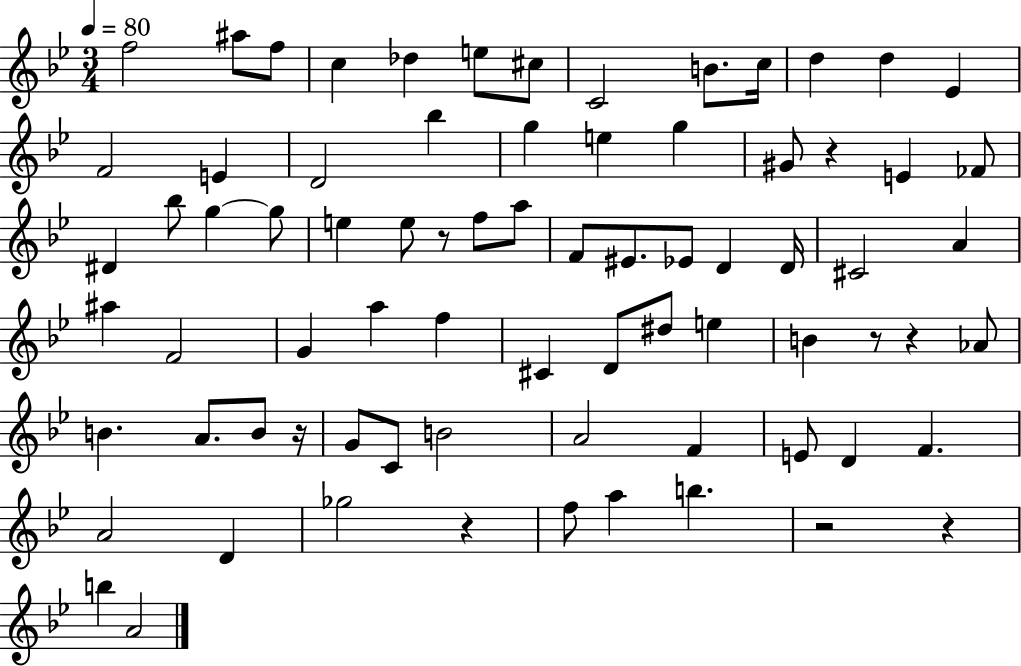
X:1
T:
M:3/4
L:1/8
Q:1/4=80
K:Bb
f4 ^a f | c2 _d2 =e ^c | C4 =B3/2 c/2 | d2 d2 E2 |
F4 =E2 | D4 b2 | g2 =e2 g2 | ^G z2 =E2 _F |
^D2 b g2- g | =e2 =e z f a | F ^E3/2 _E D2 D/2 | ^C4 A2 |
^a2 F4 | G2 a2 f2 | ^C2 D ^d =e2 | =B2 z z2 _A |
=B3 A3/2 =B z/2 | G C =B4 | A4 F2 | =E D2 F3 |
A4 D2 | _g4 z2 | f a2 =b3 | z4 z2 |
=b2 A4 |]